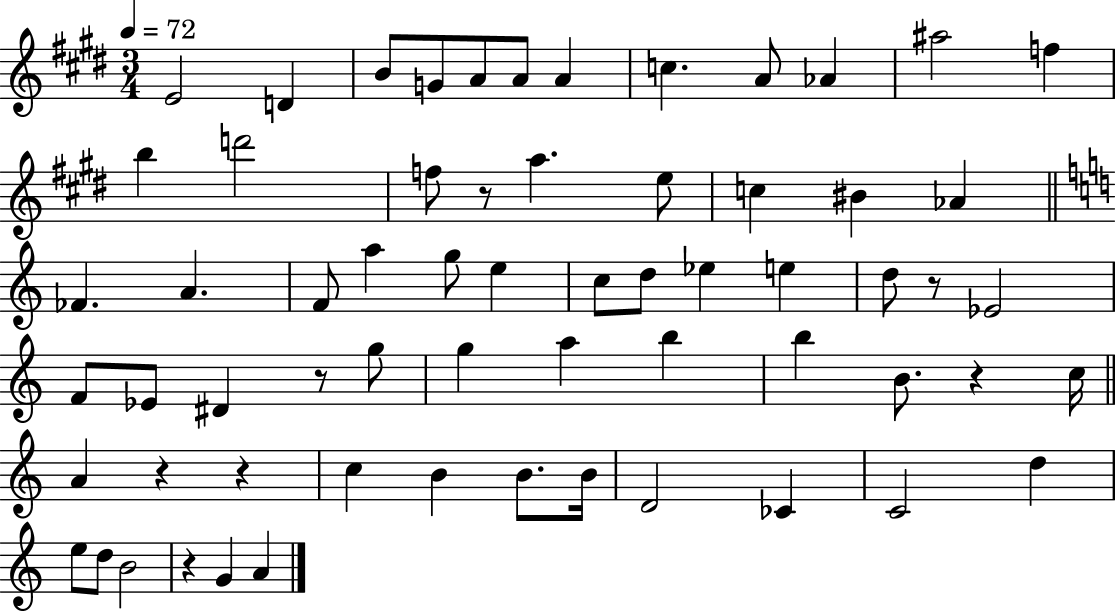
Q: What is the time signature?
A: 3/4